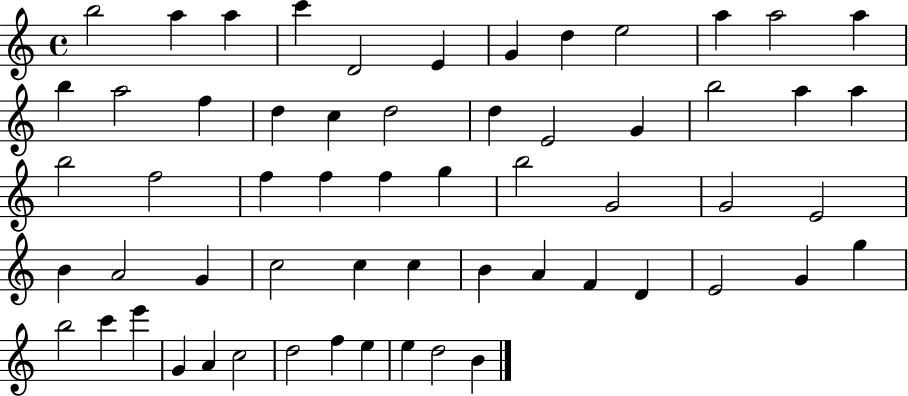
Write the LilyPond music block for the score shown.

{
  \clef treble
  \time 4/4
  \defaultTimeSignature
  \key c \major
  b''2 a''4 a''4 | c'''4 d'2 e'4 | g'4 d''4 e''2 | a''4 a''2 a''4 | \break b''4 a''2 f''4 | d''4 c''4 d''2 | d''4 e'2 g'4 | b''2 a''4 a''4 | \break b''2 f''2 | f''4 f''4 f''4 g''4 | b''2 g'2 | g'2 e'2 | \break b'4 a'2 g'4 | c''2 c''4 c''4 | b'4 a'4 f'4 d'4 | e'2 g'4 g''4 | \break b''2 c'''4 e'''4 | g'4 a'4 c''2 | d''2 f''4 e''4 | e''4 d''2 b'4 | \break \bar "|."
}